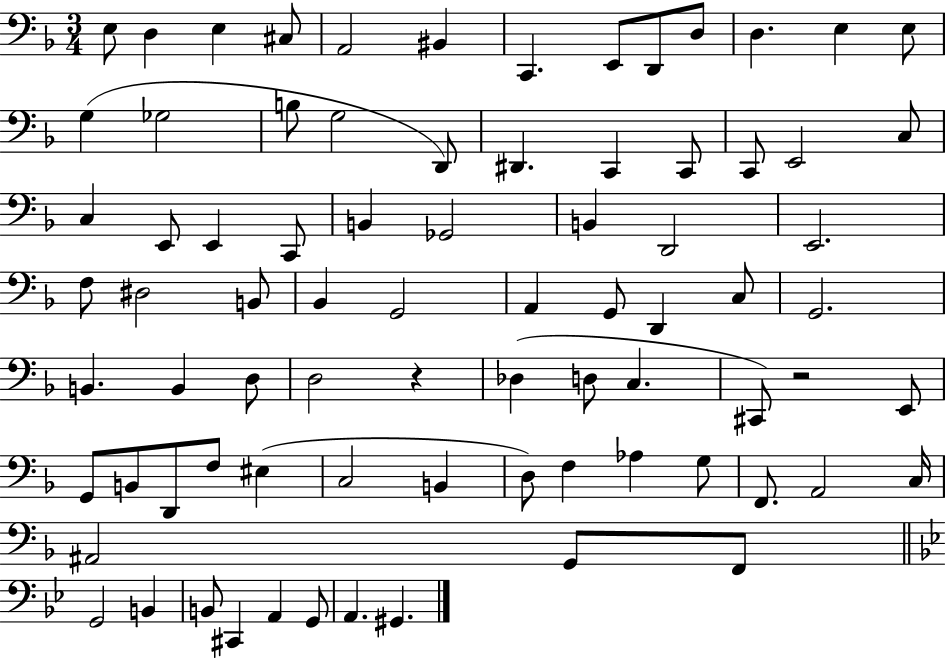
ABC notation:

X:1
T:
M:3/4
L:1/8
K:F clef=bass
E, D,2 E,2 ^C, | A,,4 ^B,,2 | C,,3 E,, D,, D, | D,3 E,2 E, |
(G,2 _G,4 | =B, G,4 D,,) | ^D,,3 C,,2 C,, | C,, E,,4 C, |
C,2 E,, E,,2 C,, | =B,,2 _G,,4 | =B,,2 D,,4 | E,,6 |
F, ^D,4 =B,, | B,,2 G,,4 | A,,2 G,, D,,2 C, | G,,6 |
=B,,3 =B,,2 D, | D,4 z2 | (_D,2 =D, C,3 | ^C,,) z4 E,, |
G,, =B,, D,, F, (^E,2 | C,4 =B,,2 | D,) F,2 _A,2 G, | F,,3/2 A,,4 C,/2 |
^A,,4 G,, F,, ||
K:Bb clef=bass
G,,4 =B,,2 | =B,, ^C,,2 A,,2 G,, | A,,3 ^G,,3 |]